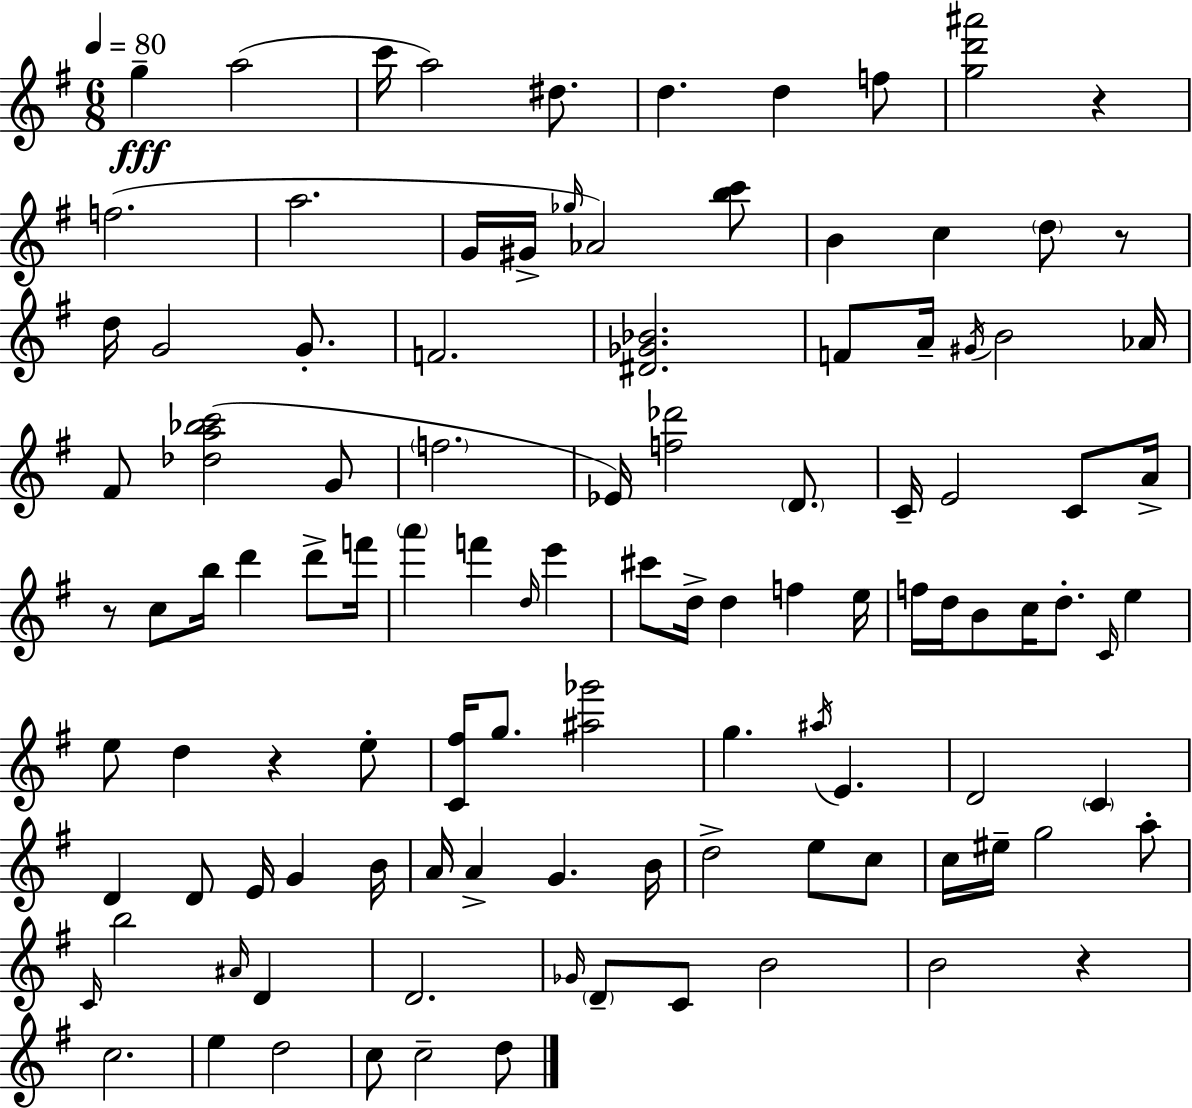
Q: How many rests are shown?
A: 5